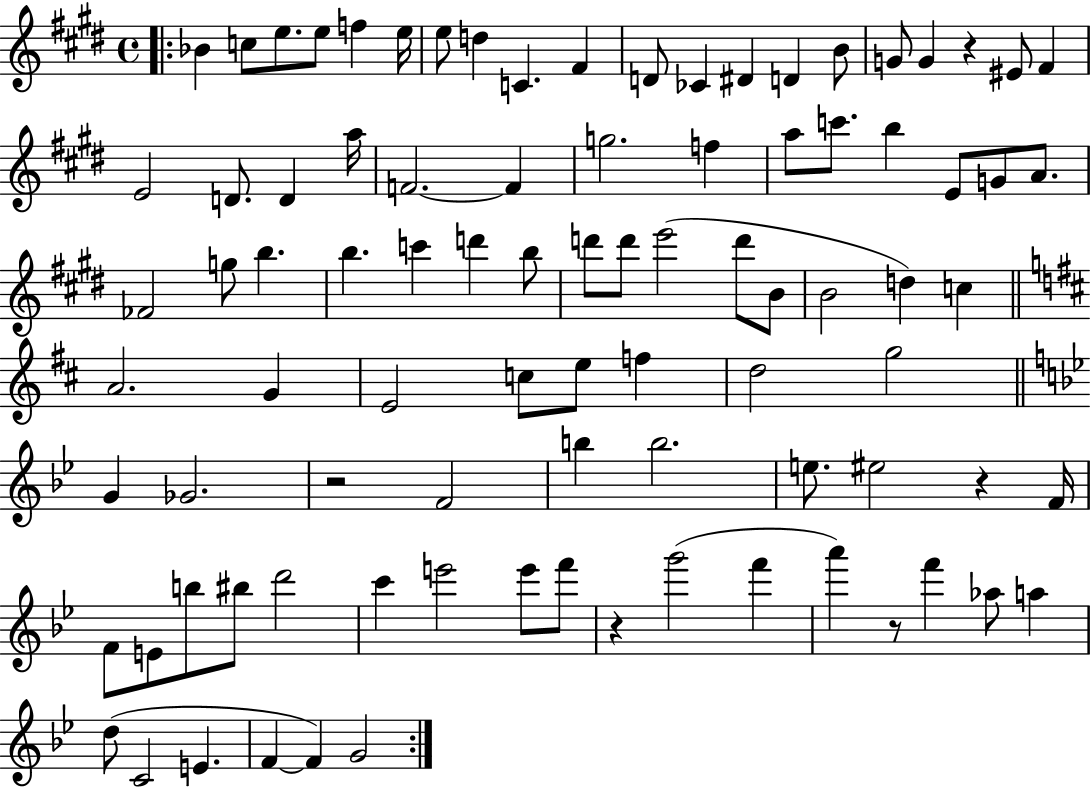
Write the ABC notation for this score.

X:1
T:
M:C
L:1/8
K:E
|: _B2 =c e3/2 e =f2 e/2 | e =d2 =C3 F2 | =D _C2 ^D2 =D2 B | =G =G2 z2 ^E F2 |
E4 =D3/2 =D2 a/2 | =F6- =F2 | =g6 =f2 | a =c'3/2 b2 E =G A3/2 |
_F4 =g b3 | b3 =c'2 =d'2 b | =d' =d' (e'4 =d' B | B4 =d2) =c2 ||
K:D
A6 G2 | E4 =c e =f2 | d4 g4 ||
K:Gm
G2 _G6 | z4 F4 | =b2 =b6 | =e3/2 ^e4 z2 F/2 |
F =E =b ^b d'4 | c'2 =e'4 =e' f' | z2 (g'4 f'2 | a'2) z f'2 _a =a2 |
(d C4 =E3 | F2- F2) G4 :|